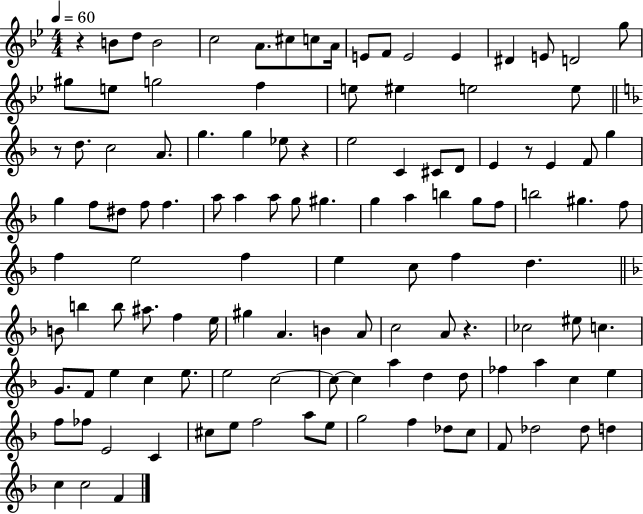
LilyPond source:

{
  \clef treble
  \numericTimeSignature
  \time 4/4
  \key bes \major
  \tempo 4 = 60
  r4 b'8 d''8 b'2 | c''2 a'8. cis''8 c''8 a'16 | e'8 f'8 e'2 e'4 | dis'4 e'8 d'2 g''8 | \break gis''8 e''8 g''2 f''4 | e''8 eis''4 e''2 e''8 | \bar "||" \break \key d \minor r8 d''8. c''2 a'8. | g''4. g''4 ees''8 r4 | e''2 c'4 cis'8 d'8 | e'4 r8 e'4 f'8 g''4 | \break g''4 f''8 dis''8 f''8 f''4. | a''8 a''4 a''8 g''8 gis''4. | g''4 a''4 b''4 g''8 f''8 | b''2 gis''4. f''8 | \break f''4 e''2 f''4 | e''4 c''8 f''4 d''4. | \bar "||" \break \key d \minor b'8 b''4 b''8 ais''8. f''4 e''16 | gis''4 a'4. b'4 a'8 | c''2 a'8 r4. | ces''2 eis''8 c''4. | \break g'8. f'8 e''4 c''4 e''8. | e''2 c''2~ | c''8~ c''4 a''4 d''4 d''8 | fes''4 a''4 c''4 e''4 | \break f''8 fes''8 e'2 c'4 | cis''8 e''8 f''2 a''8 e''8 | g''2 f''4 des''8 c''8 | f'8 des''2 des''8 d''4 | \break c''4 c''2 f'4 | \bar "|."
}